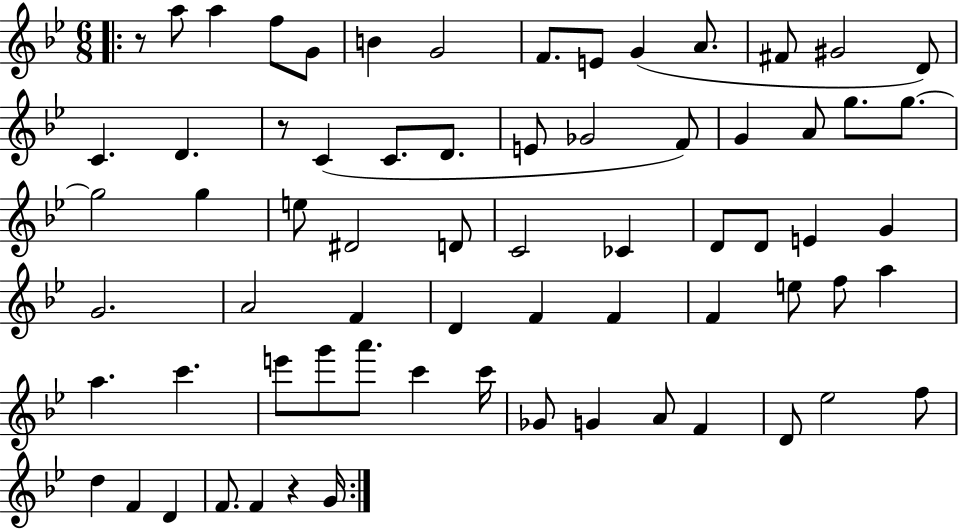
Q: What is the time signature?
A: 6/8